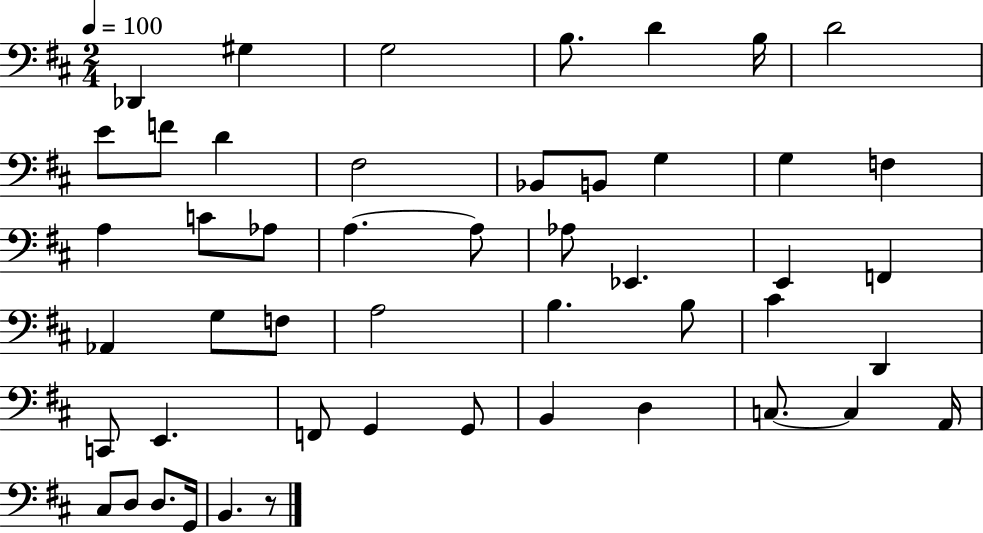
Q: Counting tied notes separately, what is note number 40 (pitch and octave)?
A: D3